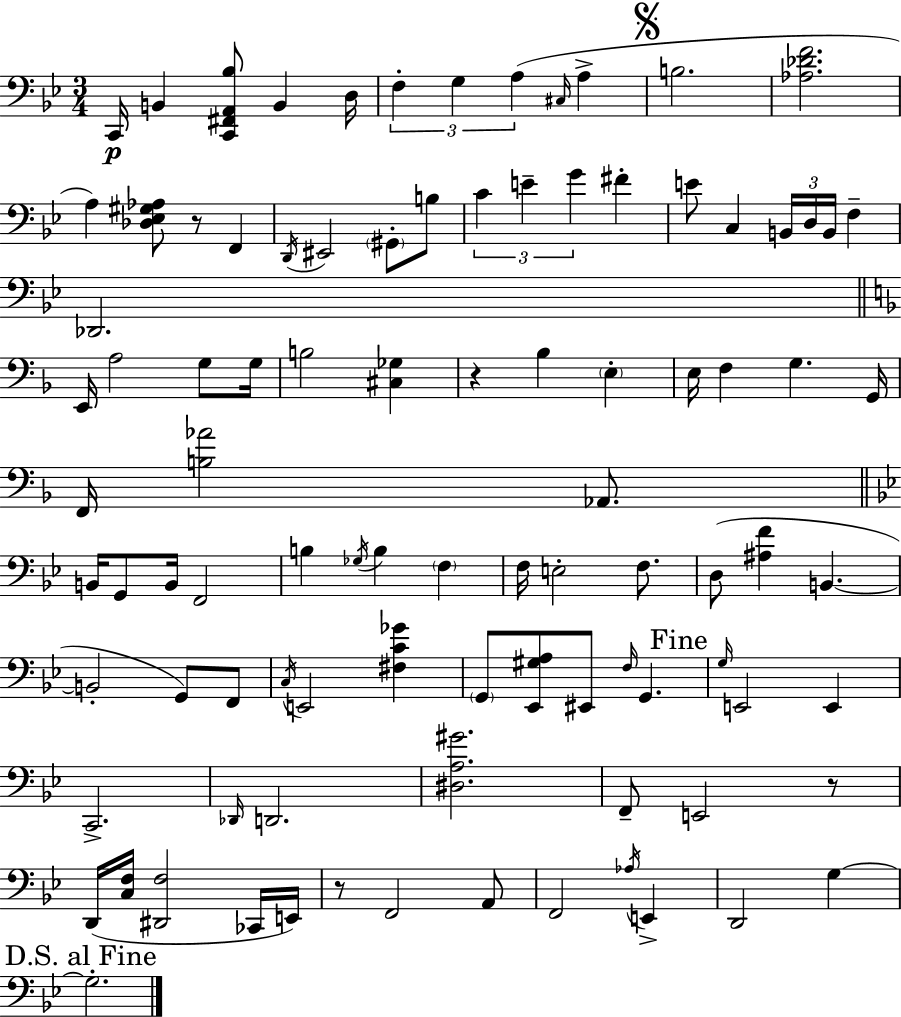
C2/s B2/q [C2,F#2,A2,Bb3]/e B2/q D3/s 3(F3/q G3/q A3/q) {C#3/s} A3/q B3/h. [Ab3,Db4,F4]/h. A3/q [Db3,Eb3,G#3,Ab3]/e R/e F2/q {D2/s} E#2/h G#2/e B3/e 3(C4/q E4/q G4/q) F#4/q E4/e C3/q 3(B2/s D3/s B2/s) F3/q Db2/h. E2/s A3/h G3/e G3/s B3/h [C#3,Gb3]/q R/q Bb3/q E3/q E3/s F3/q G3/q. G2/s F2/s [B3,Ab4]/h Ab2/e. B2/s G2/e B2/s F2/h B3/q {Gb3/s} B3/q F3/q F3/s E3/h F3/e. D3/e [A#3,F4]/q B2/q. B2/h G2/e F2/e {C3/s} E2/h [F#3,C4,Gb4]/q G2/e [Eb2,G#3,A3]/e E#2/e {F3/s} G2/q. {G3/s} E2/h E2/q C2/h. {Db2/s} D2/h. [D#3,A3,G#4]/h. F2/e E2/h R/e D2/s [C3,F3]/s [D#2,F3]/h Cb2/s E2/s R/e F2/h A2/e F2/h {Ab3/s} E2/q D2/h G3/q G3/h.